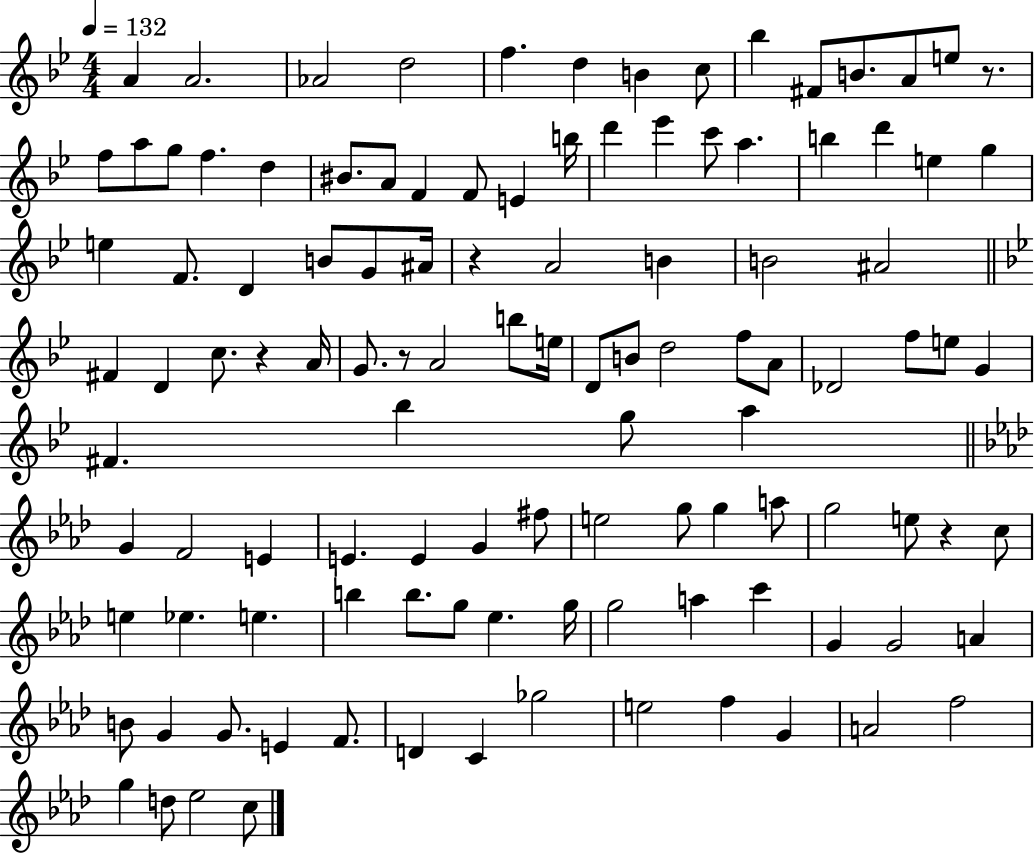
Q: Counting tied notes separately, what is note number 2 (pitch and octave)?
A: A4